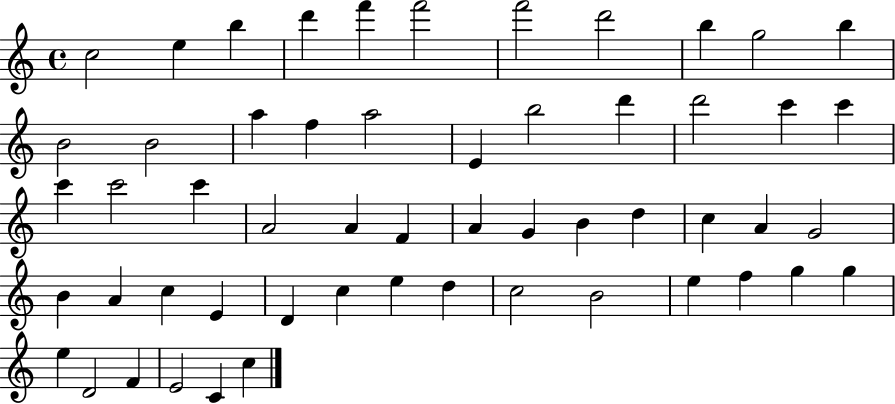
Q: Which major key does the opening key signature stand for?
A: C major